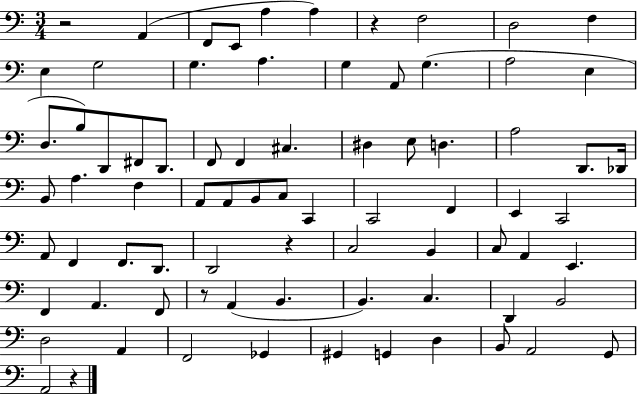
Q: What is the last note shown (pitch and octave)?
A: A2